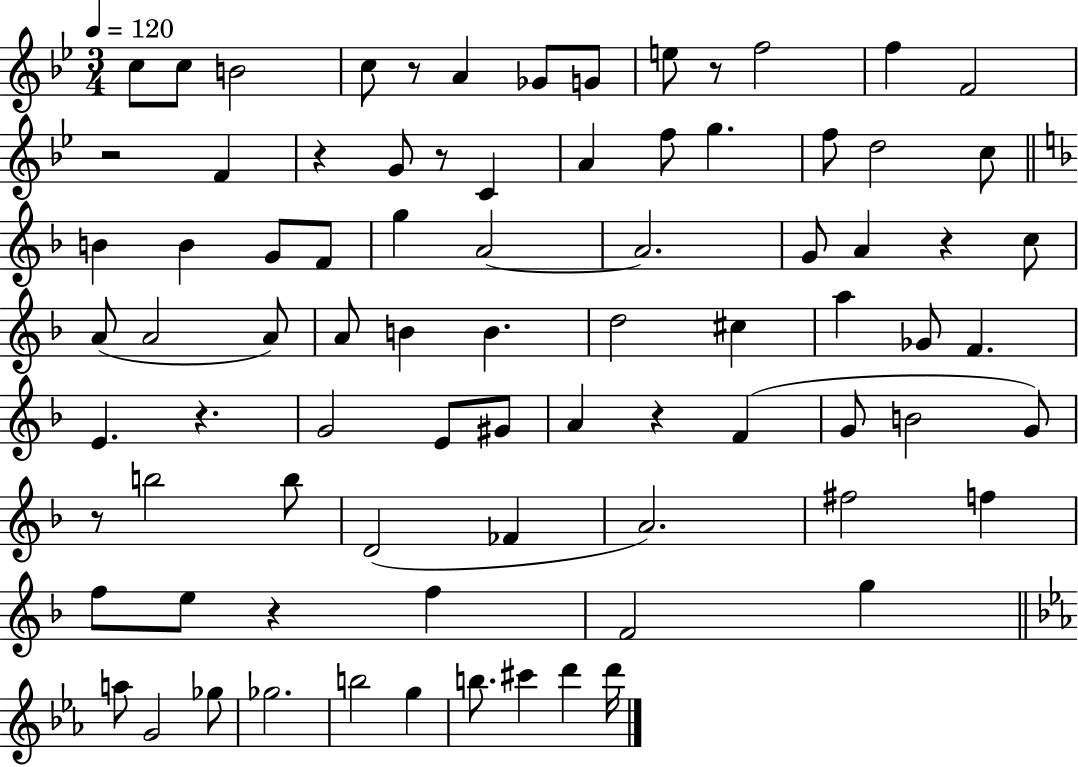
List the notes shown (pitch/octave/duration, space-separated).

C5/e C5/e B4/h C5/e R/e A4/q Gb4/e G4/e E5/e R/e F5/h F5/q F4/h R/h F4/q R/q G4/e R/e C4/q A4/q F5/e G5/q. F5/e D5/h C5/e B4/q B4/q G4/e F4/e G5/q A4/h A4/h. G4/e A4/q R/q C5/e A4/e A4/h A4/e A4/e B4/q B4/q. D5/h C#5/q A5/q Gb4/e F4/q. E4/q. R/q. G4/h E4/e G#4/e A4/q R/q F4/q G4/e B4/h G4/e R/e B5/h B5/e D4/h Fb4/q A4/h. F#5/h F5/q F5/e E5/e R/q F5/q F4/h G5/q A5/e G4/h Gb5/e Gb5/h. B5/h G5/q B5/e. C#6/q D6/q D6/s